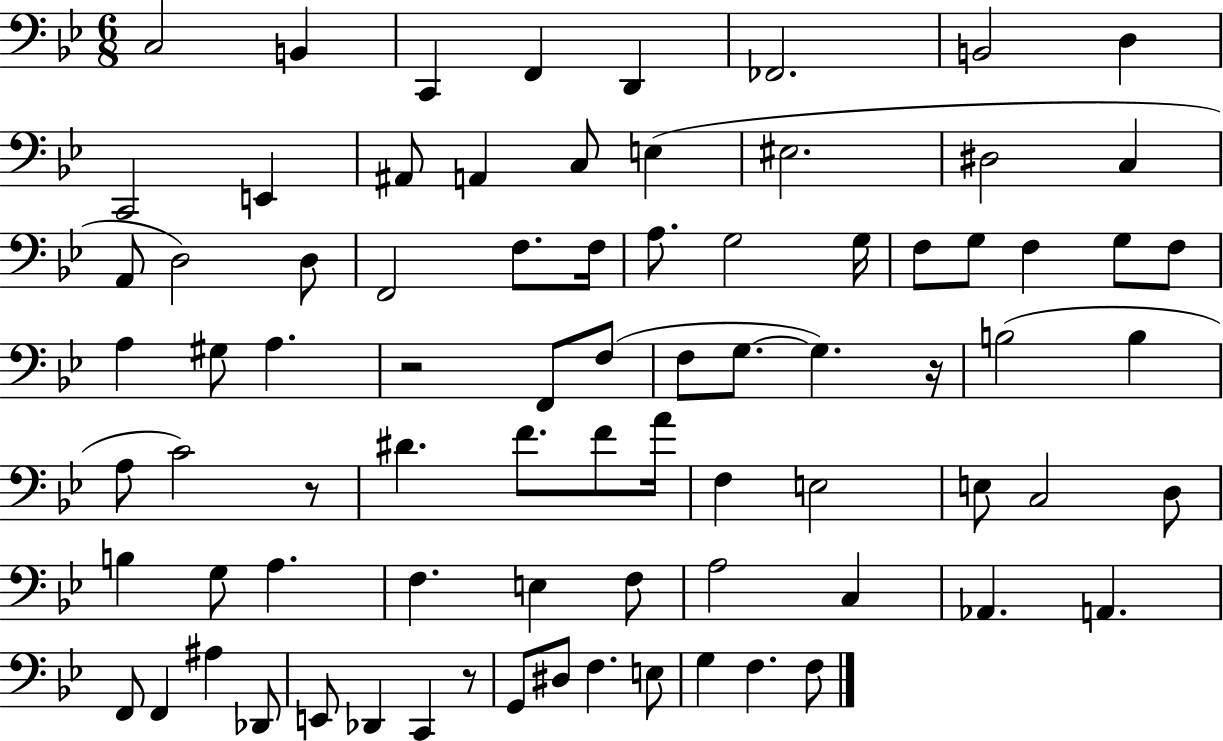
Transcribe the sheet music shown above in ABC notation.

X:1
T:
M:6/8
L:1/8
K:Bb clef=bass
C,4 =B,,2 | C,,2 F,,2 D,,2 | _F,,6 | =B,,4 D,2 |
C,,4 =E,,2 | ^A,, =A,,2 C, (=E,2 | ^E,6 | ^D,4 C,2 |
A,, D,4) D, | F,,4 F,3/2 F,/2 | A,3/2 G,4 G,/2 | F, G, F,2 G, F, |
A,2 ^G, A,3 | z4 F,, (F, | F, G,3/2- G,3) z/2 | (=B,4 =B,2 |
A, C4) z | ^D3 F3/2 F A/2 | F,2 =E,4 | =E, C,4 D, |
=B,2 G, A,3 | F,3 =E,2 F, | A,4 C,2 | _A,,3 =A,,3 |
F,, F,,2 ^A,2 _D,, | =E,, _D,,2 C,,2 z | G,, ^D, F,3 =E, | G,2 F,3 F, |]